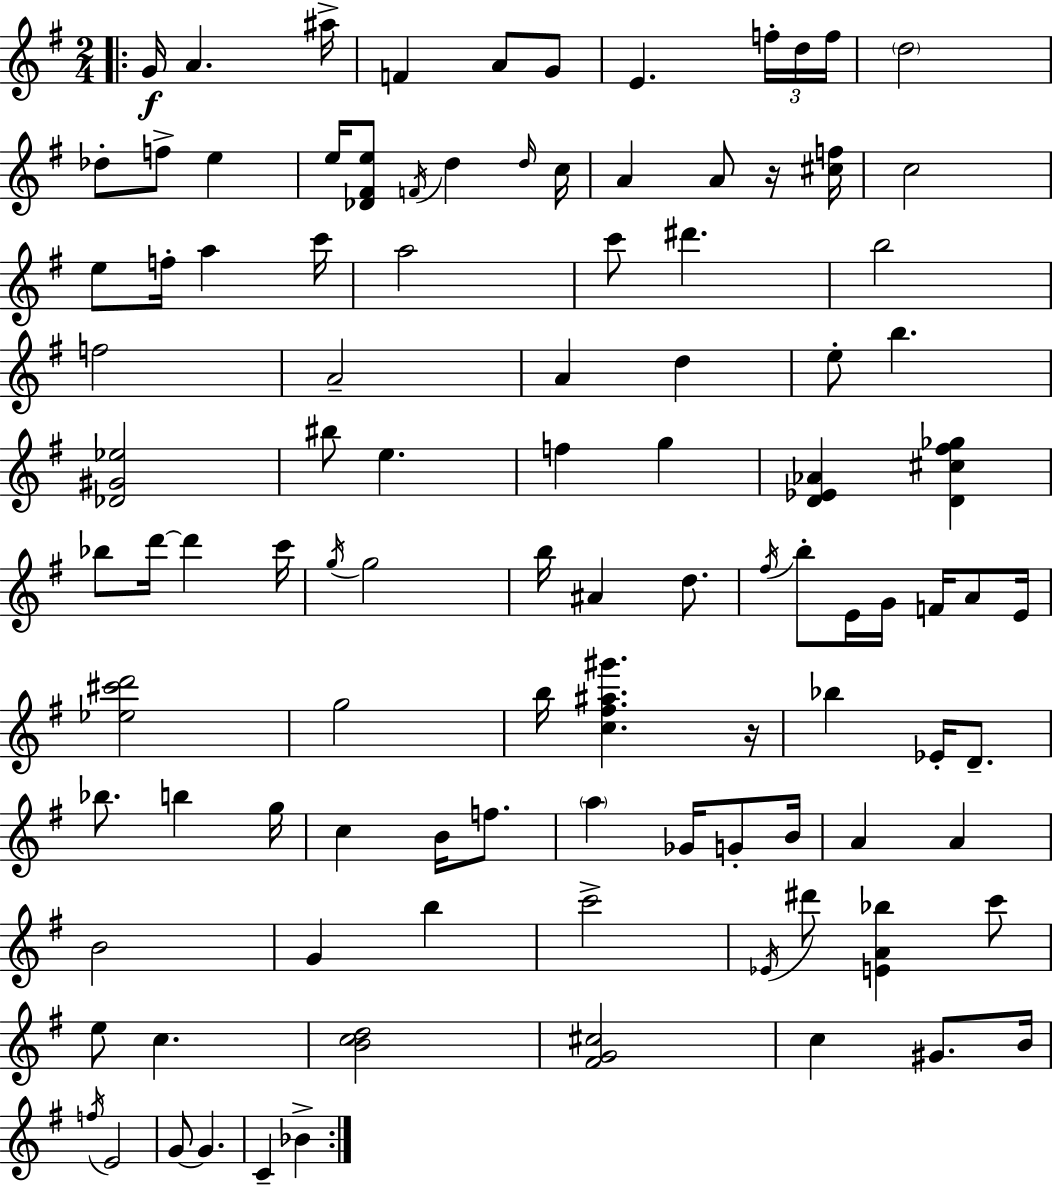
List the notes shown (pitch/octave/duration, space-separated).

G4/s A4/q. A#5/s F4/q A4/e G4/e E4/q. 3(F5/s D5/s F5/s) D5/h Db5/e F5/e E5/q E5/s [Db4,F#4,E5]/e {F4/s} D5/q {D5/s} C5/s A4/q A4/e R/s [C#5,F5]/s C5/h E5/e F5/s A5/q C6/s A5/h C6/e D#6/q. B5/h F5/h A4/h A4/q D5/q E5/e B5/q. [Db4,G#4,Eb5]/h B#5/e E5/q. F5/q G5/q [D4,Eb4,Ab4]/q [D4,C#5,F#5,Gb5]/q Bb5/e D6/s D6/q C6/s {G5/s} G5/h B5/s A#4/q D5/e. {F#5/s} B5/e E4/s G4/s F4/s A4/e E4/s [Eb5,C#6,D6]/h G5/h B5/s [C5,F#5,A#5,G#6]/q. R/s Bb5/q Eb4/s D4/e. Bb5/e. B5/q G5/s C5/q B4/s F5/e. A5/q Gb4/s G4/e B4/s A4/q A4/q B4/h G4/q B5/q C6/h {Eb4/s} D#6/e [E4,A4,Bb5]/q C6/e E5/e C5/q. [B4,C5,D5]/h [F#4,G4,C#5]/h C5/q G#4/e. B4/s {F5/s} E4/h G4/e G4/q. C4/q Bb4/q